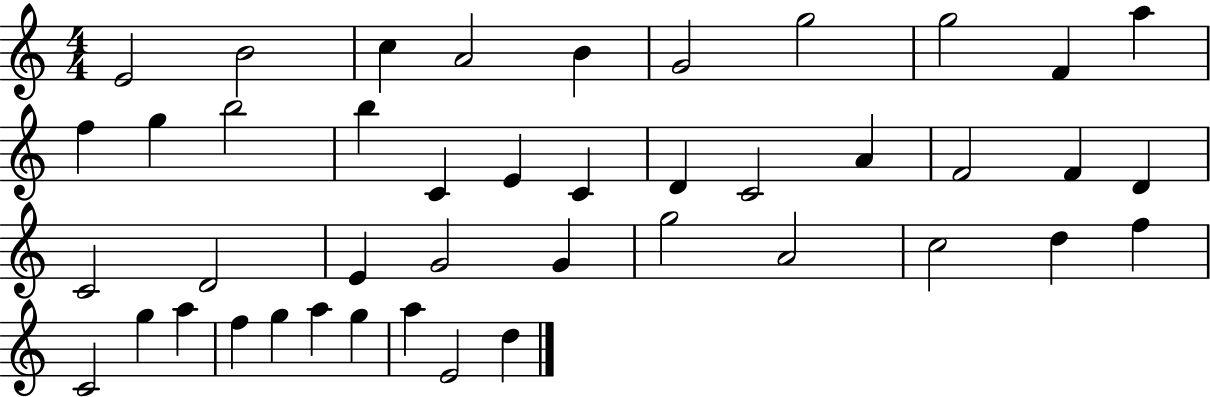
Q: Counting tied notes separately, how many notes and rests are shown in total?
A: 43